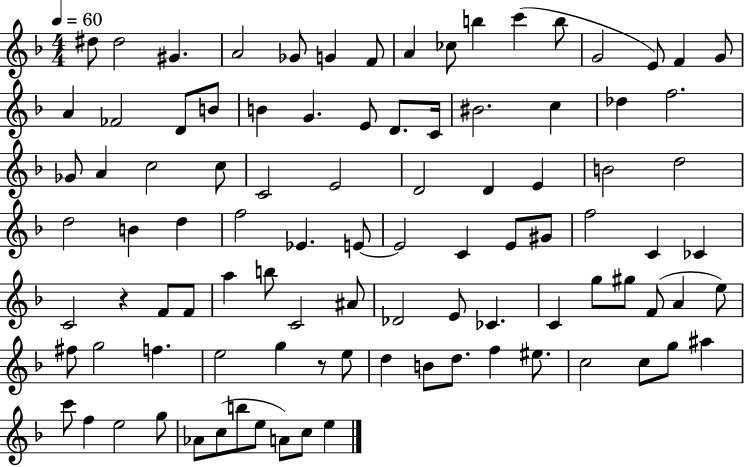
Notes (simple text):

D#5/e D#5/h G#4/q. A4/h Gb4/e G4/q F4/e A4/q Cb5/e B5/q C6/q B5/e G4/h E4/e F4/q G4/e A4/q Fb4/h D4/e B4/e B4/q G4/q. E4/e D4/e. C4/s B#4/h. C5/q Db5/q F5/h. Gb4/e A4/q C5/h C5/e C4/h E4/h D4/h D4/q E4/q B4/h D5/h D5/h B4/q D5/q F5/h Eb4/q. E4/e E4/h C4/q E4/e G#4/e F5/h C4/q Cb4/q C4/h R/q F4/e F4/e A5/q B5/e C4/h A#4/e Db4/h E4/e Cb4/q. C4/q G5/e G#5/e F4/e A4/q E5/e F#5/e G5/h F5/q. E5/h G5/q R/e E5/e D5/q B4/e D5/e. F5/q E#5/e. C5/h C5/e G5/e A#5/q C6/e F5/q E5/h G5/e Ab4/e C5/e B5/e E5/e A4/e C5/e E5/q